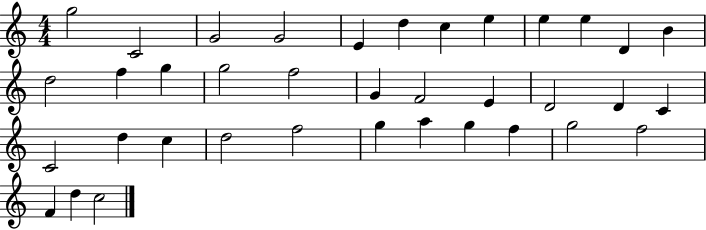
X:1
T:
M:4/4
L:1/8
K:C
g4 C4 | G4 G4 | E2 d2 c2 e2 | e2 e2 D2 B2 |
d4 f2 g2 | g4 f4 | G2 F4 E2 | D4 D2 C2 |
C4 d2 c2 | d4 f4 | g2 a2 g2 f2 | g4 f4 |
F2 d2 c4 |]